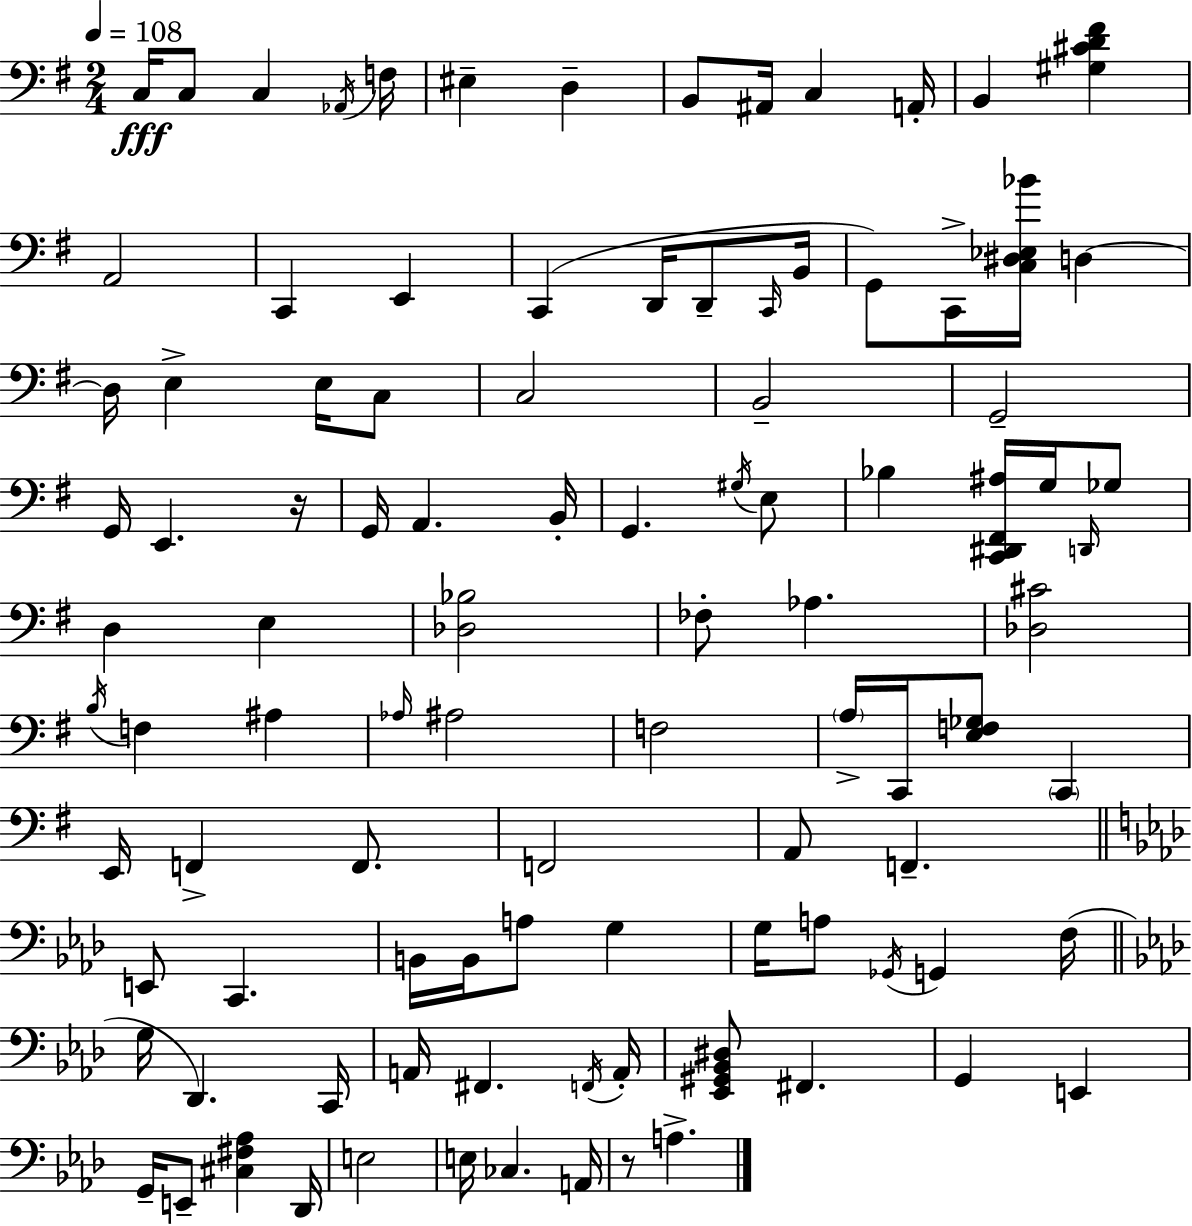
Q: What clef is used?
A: bass